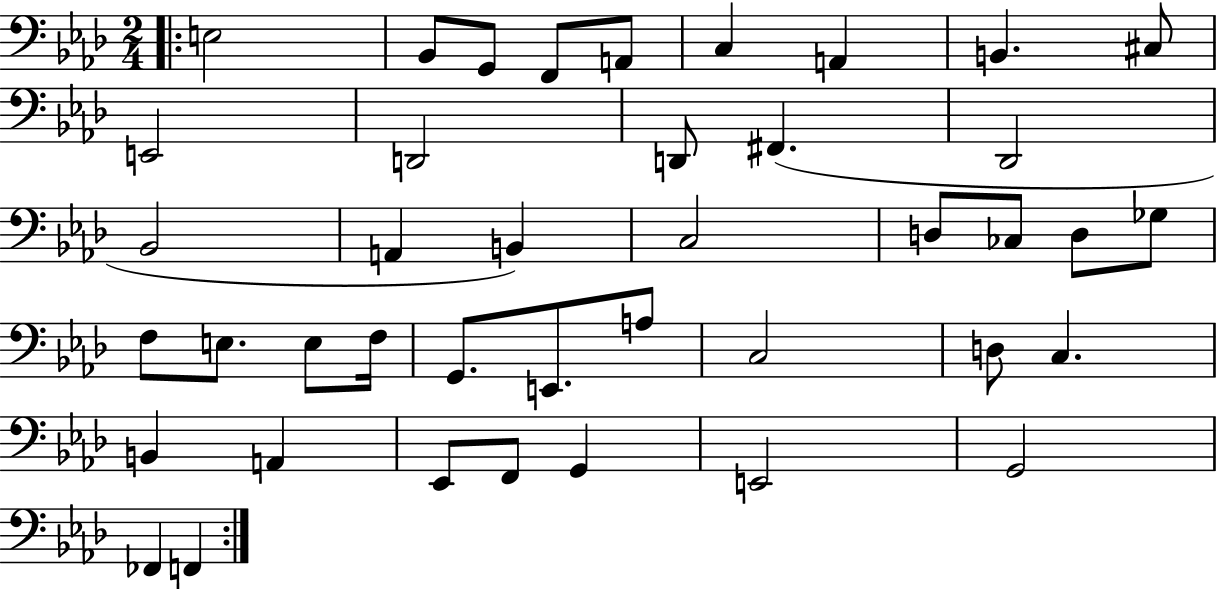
E3/h Bb2/e G2/e F2/e A2/e C3/q A2/q B2/q. C#3/e E2/h D2/h D2/e F#2/q. Db2/h Bb2/h A2/q B2/q C3/h D3/e Cb3/e D3/e Gb3/e F3/e E3/e. E3/e F3/s G2/e. E2/e. A3/e C3/h D3/e C3/q. B2/q A2/q Eb2/e F2/e G2/q E2/h G2/h Fb2/q F2/q